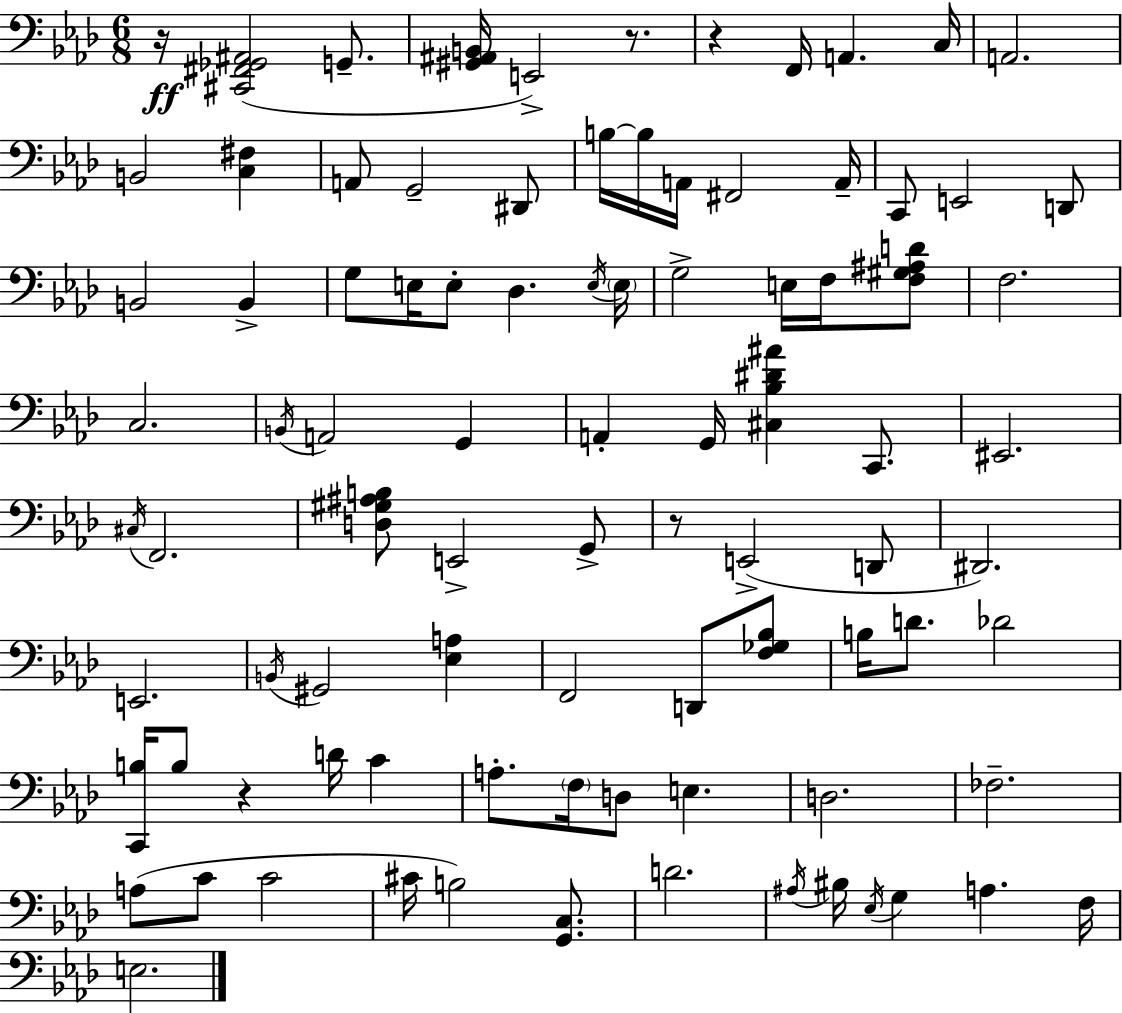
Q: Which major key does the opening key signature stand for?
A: Ab major